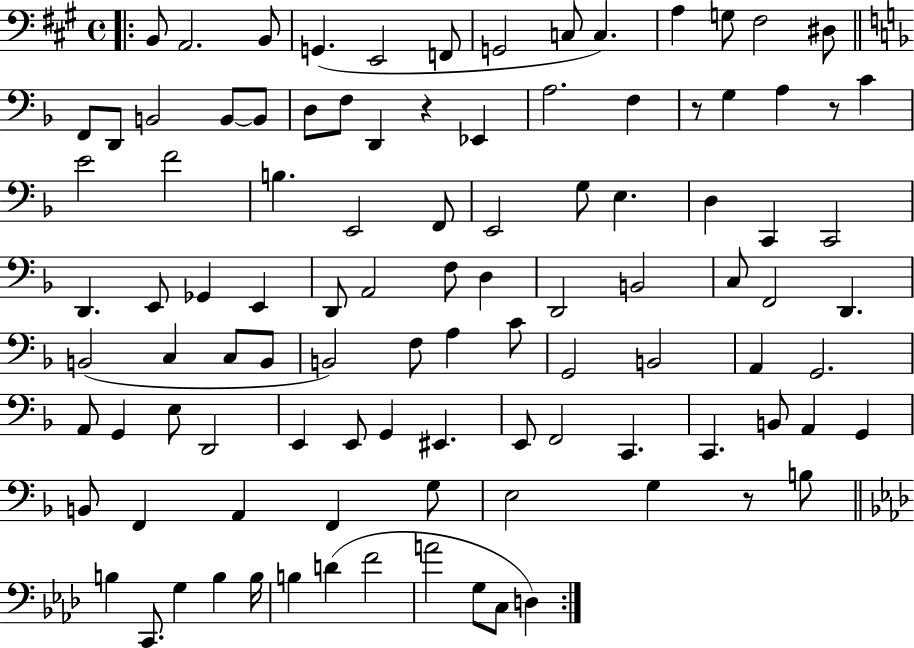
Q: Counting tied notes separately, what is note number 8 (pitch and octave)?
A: C3